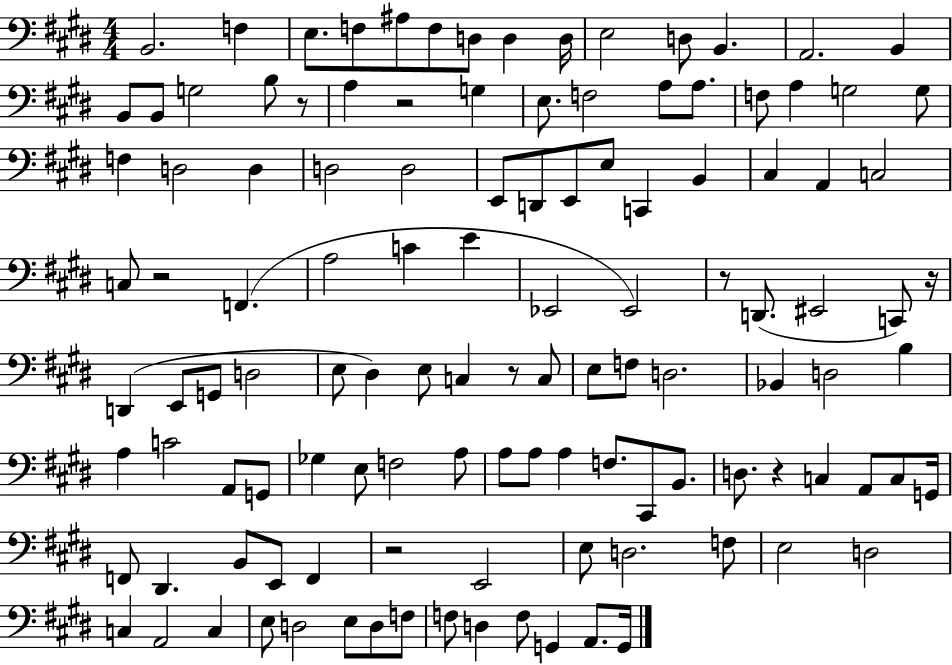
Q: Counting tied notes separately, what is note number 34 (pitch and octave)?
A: E2